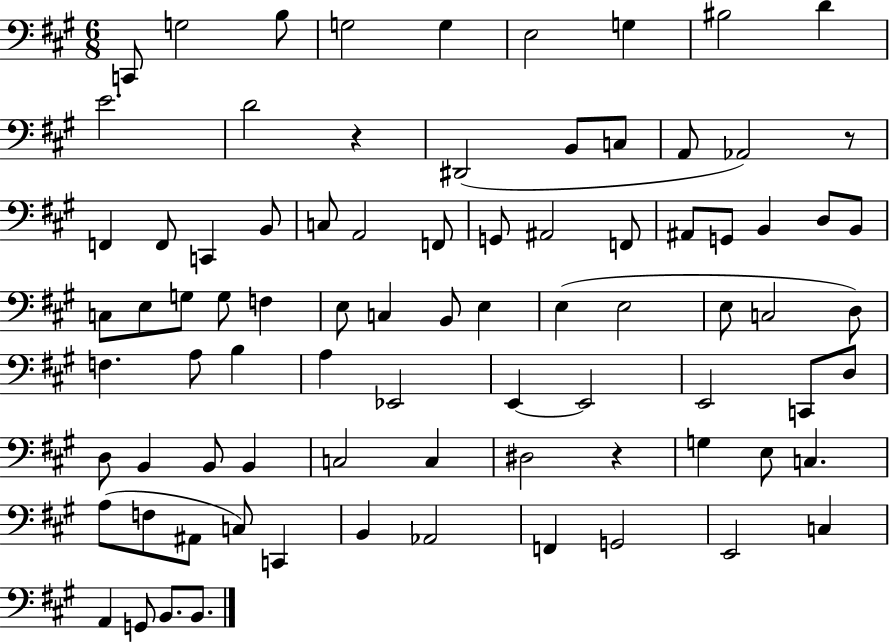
{
  \clef bass
  \numericTimeSignature
  \time 6/8
  \key a \major
  c,8 g2 b8 | g2 g4 | e2 g4 | bis2 d'4 | \break e'2. | d'2 r4 | dis,2( b,8 c8 | a,8 aes,2) r8 | \break f,4 f,8 c,4 b,8 | c8 a,2 f,8 | g,8 ais,2 f,8 | ais,8 g,8 b,4 d8 b,8 | \break c8 e8 g8 g8 f4 | e8 c4 b,8 e4 | e4( e2 | e8 c2 d8) | \break f4. a8 b4 | a4 ees,2 | e,4~ e,2 | e,2 c,8 d8 | \break d8 b,4 b,8 b,4 | c2 c4 | dis2 r4 | g4 e8 c4. | \break a8( f8 ais,8 c8) c,4 | b,4 aes,2 | f,4 g,2 | e,2 c4 | \break a,4 g,8 b,8. b,8. | \bar "|."
}